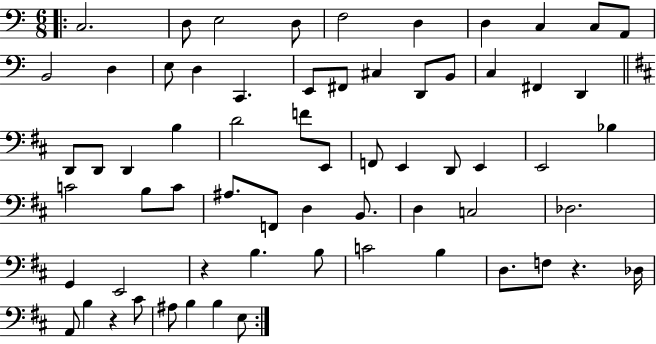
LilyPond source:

{
  \clef bass
  \numericTimeSignature
  \time 6/8
  \key c \major
  \repeat volta 2 { \bar ".|:" c2. | d8 e2 d8 | f2 d4 | d4 c4 c8 a,8 | \break b,2 d4 | e8 d4 c,4. | e,8 fis,8 cis4 d,8 b,8 | c4 fis,4 d,4 | \break \bar "||" \break \key d \major d,8 d,8 d,4 b4 | d'2 f'8 e,8 | f,8 e,4 d,8 e,4 | e,2 bes4 | \break c'2 b8 c'8 | ais8. f,8 d4 b,8. | d4 c2 | des2. | \break g,4 e,2 | r4 b4. b8 | c'2 b4 | d8. f8 r4. des16 | \break a,8 b4 r4 cis'8 | ais8 b4 b4 e8 | }
}